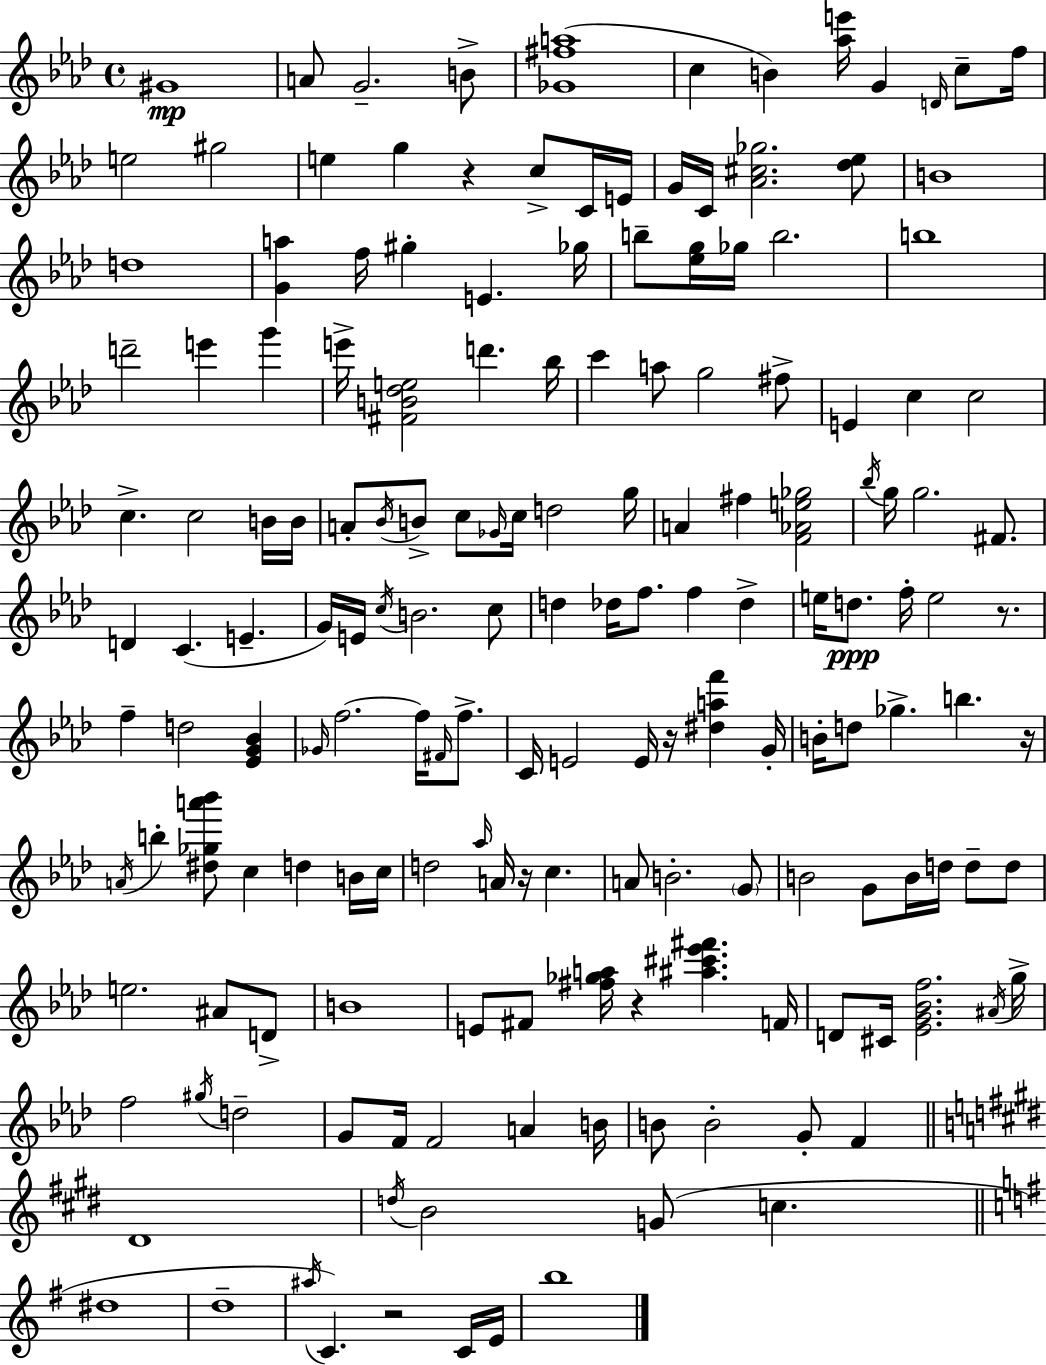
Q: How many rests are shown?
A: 7